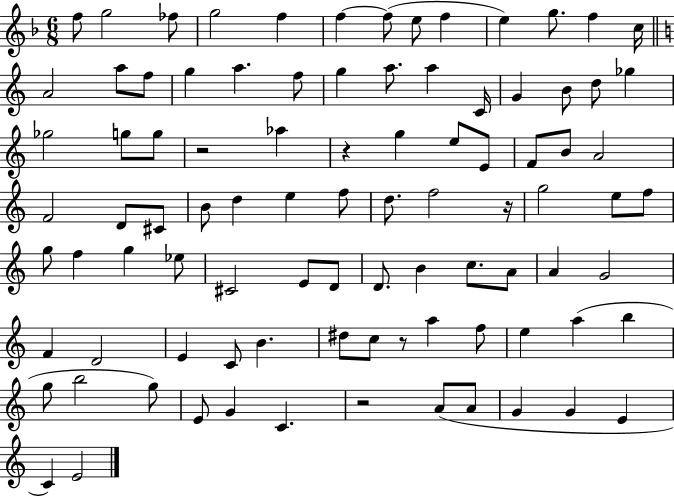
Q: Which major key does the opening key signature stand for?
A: F major